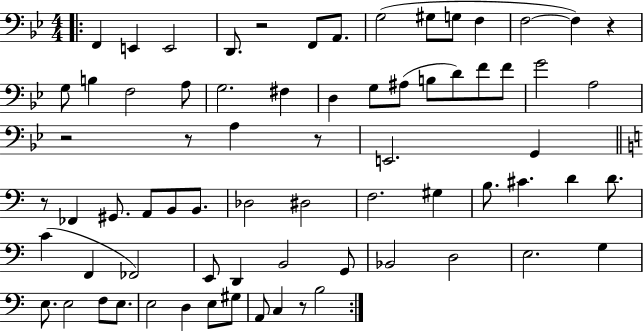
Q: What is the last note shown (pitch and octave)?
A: B3